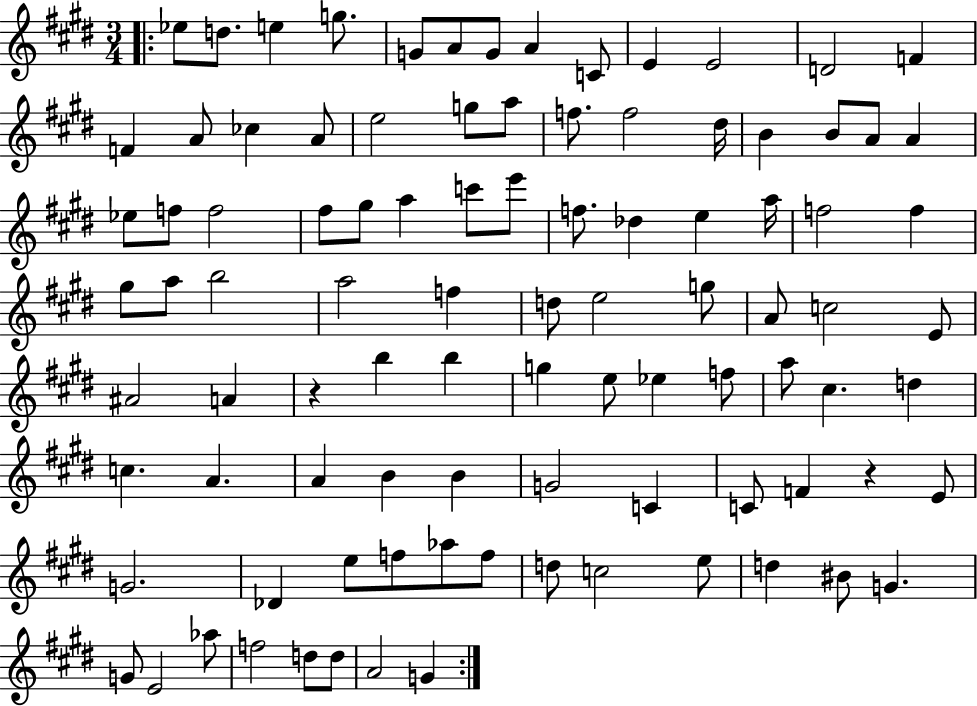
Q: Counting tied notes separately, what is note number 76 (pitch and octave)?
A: E5